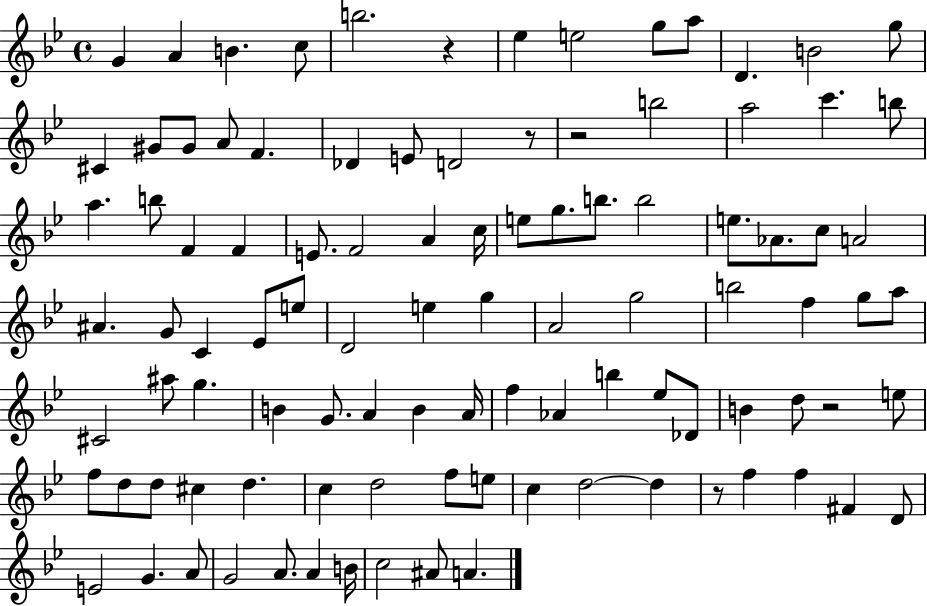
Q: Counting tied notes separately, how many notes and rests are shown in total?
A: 101